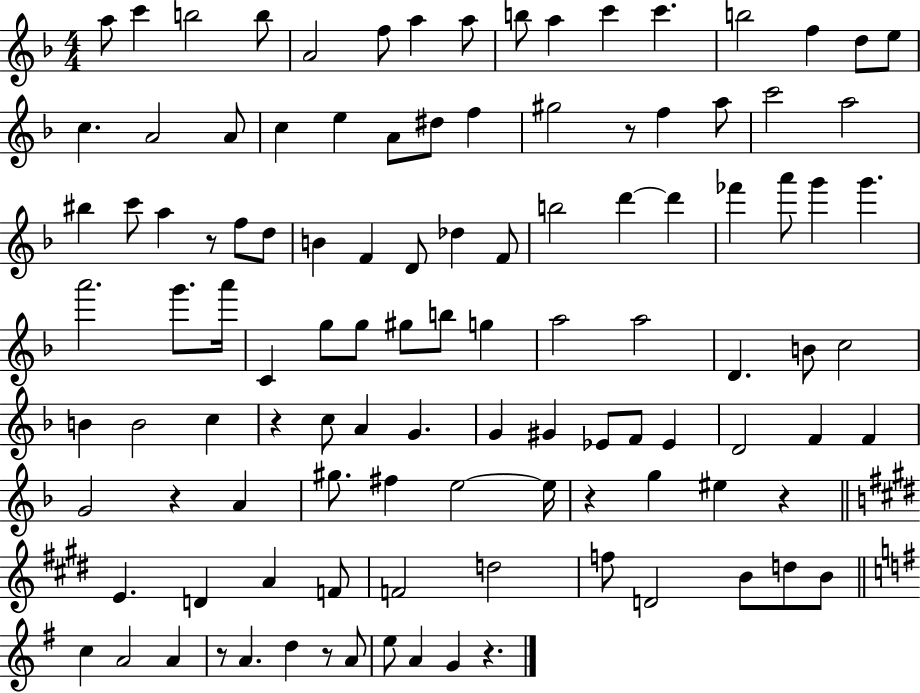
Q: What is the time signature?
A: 4/4